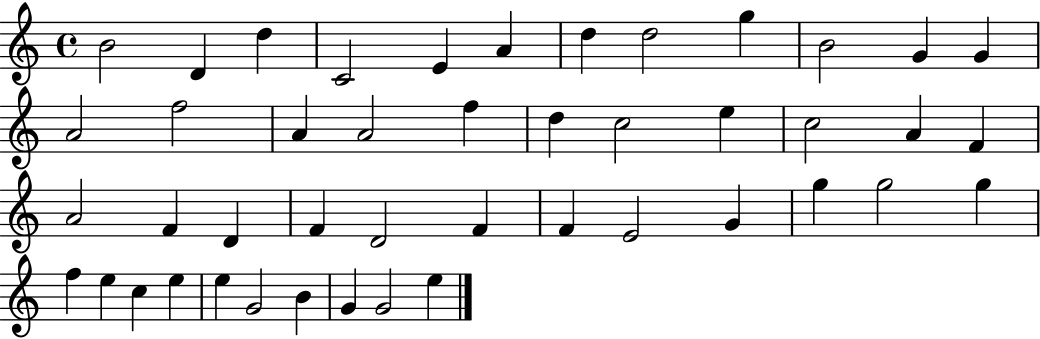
X:1
T:
M:C
L:1/8
K:C
B4 D2 d2 | C4 E2 A2 | d2 d4 g2 | B4 G2 G2 |
A4 f4 | A2 A4 f2 | d2 c4 e2 | c4 A2 F2 |
A4 F2 D2 | F2 D4 F2 | F2 E4 G2 | g2 g4 g2 |
f2 e2 c2 e2 | e2 G4 B2 | G2 G4 e2 |]